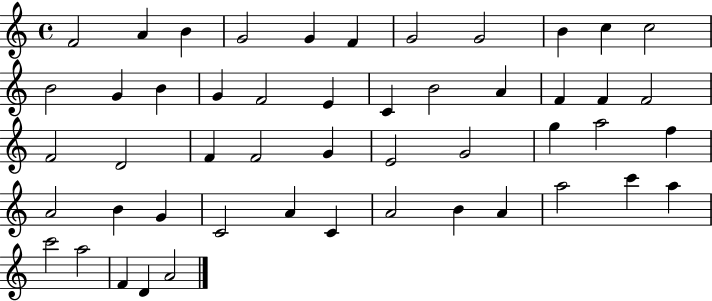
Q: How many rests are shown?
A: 0